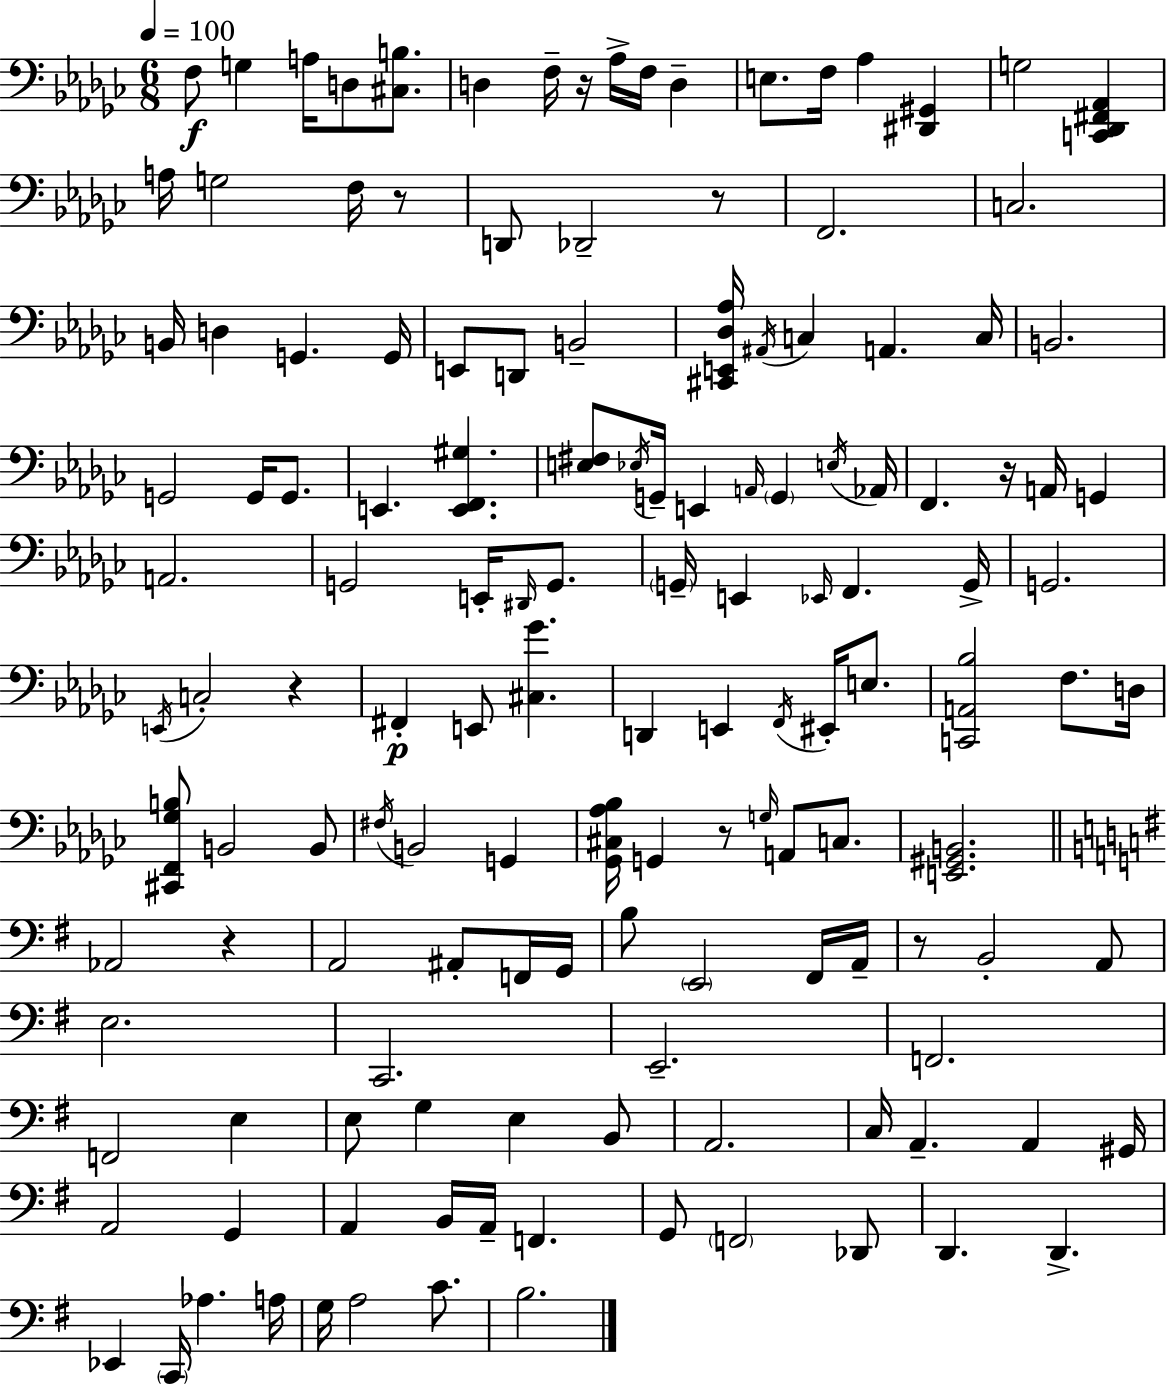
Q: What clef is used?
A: bass